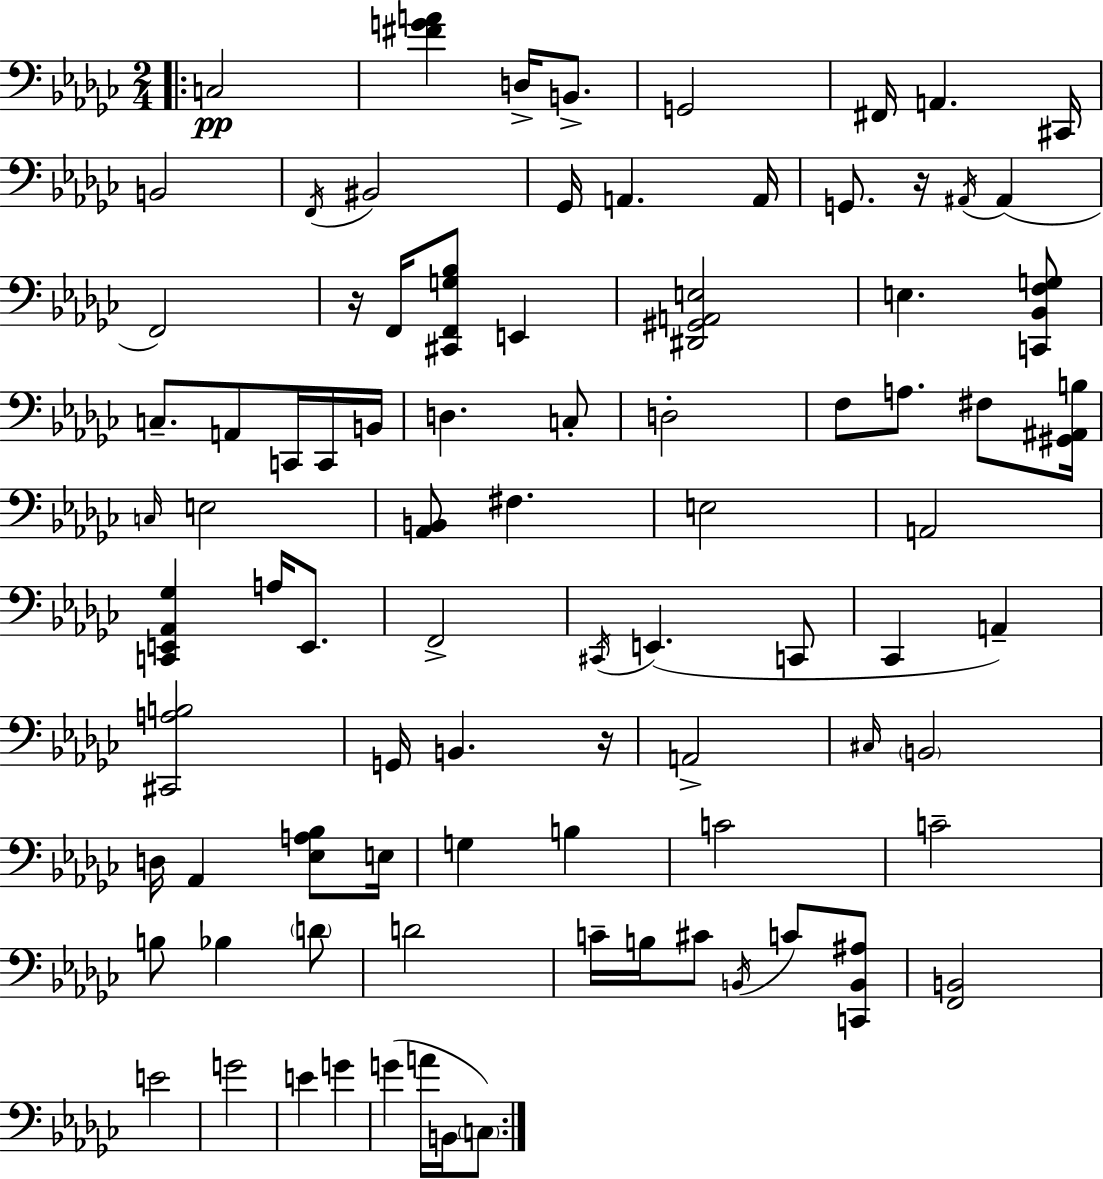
C3/h [F#4,G4,A4]/q D3/s B2/e. G2/h F#2/s A2/q. C#2/s B2/h {F2/s} B#2/h Gb2/s A2/q. A2/s G2/e. R/s {A#2/s} A#2/q F2/h R/s F2/s [C#2,F2,G3,Bb3]/e E2/q [D#2,G#2,A2,E3]/h E3/q. [C2,Bb2,F3,G3]/e C3/e. A2/e C2/s C2/s B2/s D3/q. C3/e D3/h F3/e A3/e. F#3/e [G#2,A#2,B3]/s {C3/s} E3/h [Ab2,B2]/e F#3/q. E3/h A2/h [C2,E2,Ab2,Gb3]/q A3/s E2/e. F2/h {C#2/s} E2/q. C2/e Cb2/q A2/q [C#2,A3,B3]/h G2/s B2/q. R/s A2/h {C#3/s} B2/h D3/s Ab2/q [Eb3,A3,Bb3]/e E3/s G3/q B3/q C4/h C4/h B3/e Bb3/q D4/e D4/h C4/s B3/s C#4/e {B2/s} C4/e [C2,B2,A#3]/e [F2,B2]/h E4/h G4/h E4/q G4/q G4/q A4/s B2/s C3/e